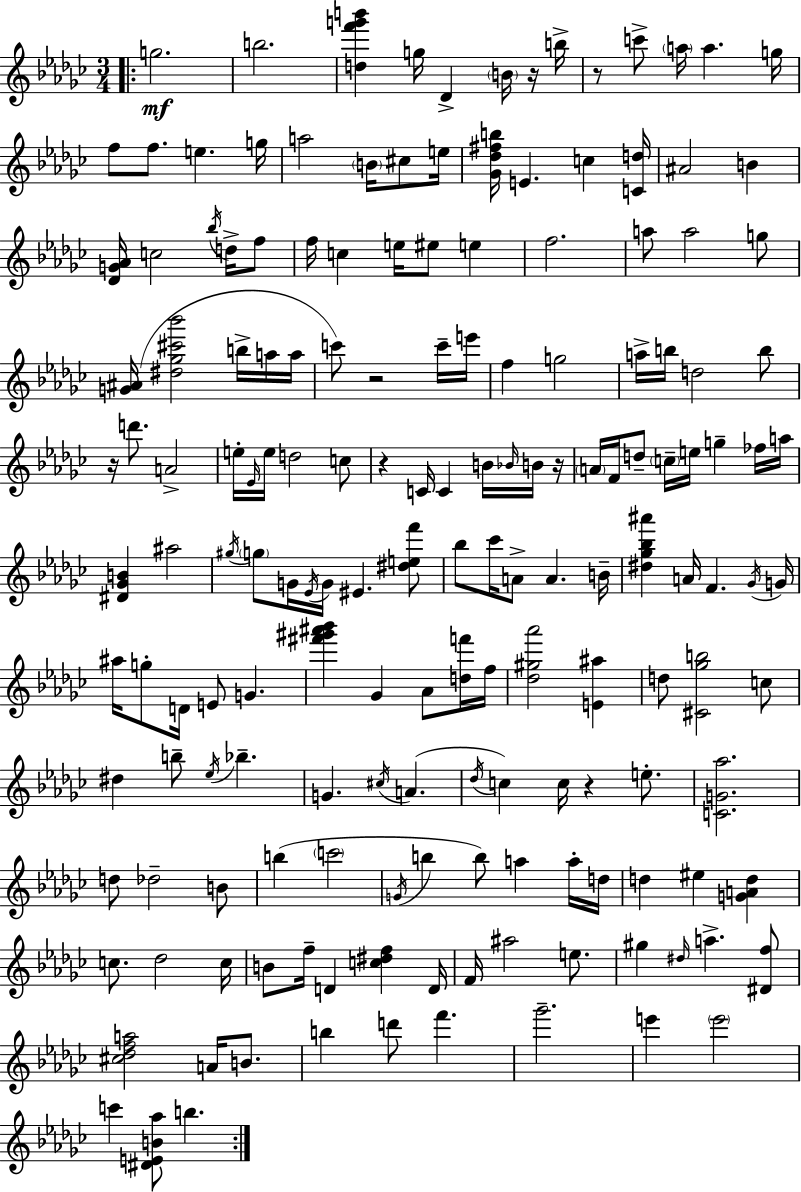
{
  \clef treble
  \numericTimeSignature
  \time 3/4
  \key ees \minor
  \repeat volta 2 { \bar ".|:" g''2.\mf | b''2. | <d'' f''' g''' b'''>4 g''16 des'4-> \parenthesize b'16 r16 b''16-> | r8 c'''8-> \parenthesize a''16 a''4. g''16 | \break f''8 f''8. e''4. g''16 | a''2 \parenthesize b'16 cis''8 e''16 | <ges' des'' fis'' b''>16 e'4. c''4 <c' d''>16 | ais'2 b'4 | \break <des' g' aes'>16 c''2 \acciaccatura { bes''16 } d''16-> f''8 | f''16 c''4 e''16 eis''8 e''4 | f''2. | a''8 a''2 g''8 | \break <g' ais'>16( <dis'' ges'' cis''' bes'''>2 b''16-> a''16 a''16 | c'''8) r2 c'''16-- e'''16 | f''4 g''2 | a''16-> b''16 d''2 b''8 | \break r16 d'''8. a'2-> | e''16-. \grace { ees'16 } e''16 d''2 c''8 | r4 c'16 c'4 b'16 \grace { bes'16 } b'16 r16 | \parenthesize a'16 f'16 d''8-- \parenthesize c''16-- e''16 g''4-- fes''16 a''16 | \break <dis' ges' b'>4 ais''2 | \acciaccatura { gis''16 } \parenthesize g''8 g'16 \acciaccatura { ees'16 } g'16 eis'4. <dis'' e'' f'''>8 | bes''8 ces'''16 a'8-> a'4. b'16-- | <dis'' ges'' bes'' ais'''>4 a'16 f'4. \acciaccatura { ges'16 } g'16 | \break ais''16 g''8-. d'16 e'8 g'4. | <fis''' gis''' ais''' bes'''>4 ges'4 aes'8 <d'' f'''>16 f''16 | <des'' gis'' aes'''>2 <e' ais''>4 | d''8 <cis' ges'' b''>2 c''8 | \break dis''4 b''8-- \acciaccatura { ees''16 } bes''4.-- | g'4. \acciaccatura { cis''16 }( a'4. | \acciaccatura { des''16 }) c''4 c''16 r4 e''8.-. | <c' g' aes''>2. | \break d''8 des''2-- b'8 | b''4( \parenthesize c'''2 | \acciaccatura { g'16 } b''4 b''8) a''4 a''16-. d''16 | d''4 eis''4 <g' a' d''>4 | \break c''8. des''2 c''16 | b'8 f''16-- d'4 <c'' dis'' f''>4 d'16 | f'16 ais''2 e''8. | gis''4 \grace { dis''16 } a''4.-> <dis' f''>8 | \break <cis'' des'' f'' a''>2 a'16 b'8. | b''4 d'''8 f'''4. | ges'''2.-- | e'''4 \parenthesize e'''2 | \break c'''4 <dis' e' b' aes''>8 b''4. | }
}